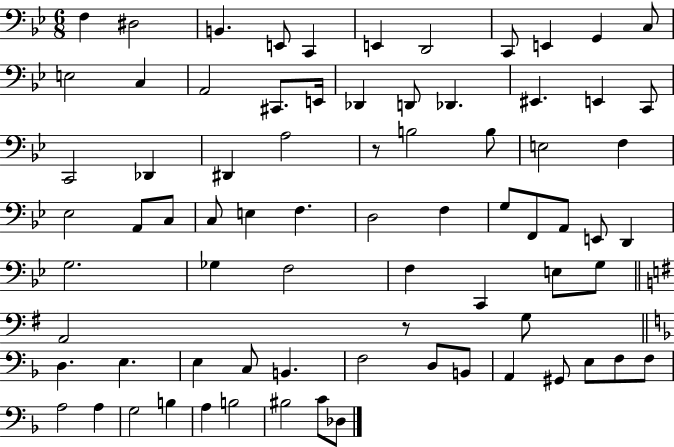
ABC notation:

X:1
T:
M:6/8
L:1/8
K:Bb clef=bass
F,2 ^D,4 | =B,,3 =E,, C,,2 | =E,,2 D,,4 | C,, =E,,2 G,,2 C, |
=E,4 C,2 | A,,4 ^C,,3/2 =E,,/2 | _D,,2 =D,, _D,,3 | ^E,,3 =E,,2 C,, |
C,,4 _D,,2 | ^D,,2 A,4 | z =B,4 =B, | =E,4 F,2 |
E,4 A,, C, | C, =E,2 F,3 | D,4 F,2 | G, F,, A,, =E,, D,,2 |
G,6 | _G,2 F,4 | F,2 C,,2 =E, G, ||
K:Em clef=bass
A,,4 z G, ||
K:Dm clef=bass
D,3 E,3 | E,2 C, =B,,3 | F,4 D, =B,, | A,,2 ^G,, E, F, F, |
A,4 A,2 | G,4 =B,2 | A,2 =B,4 | ^B,4 C _D, |]